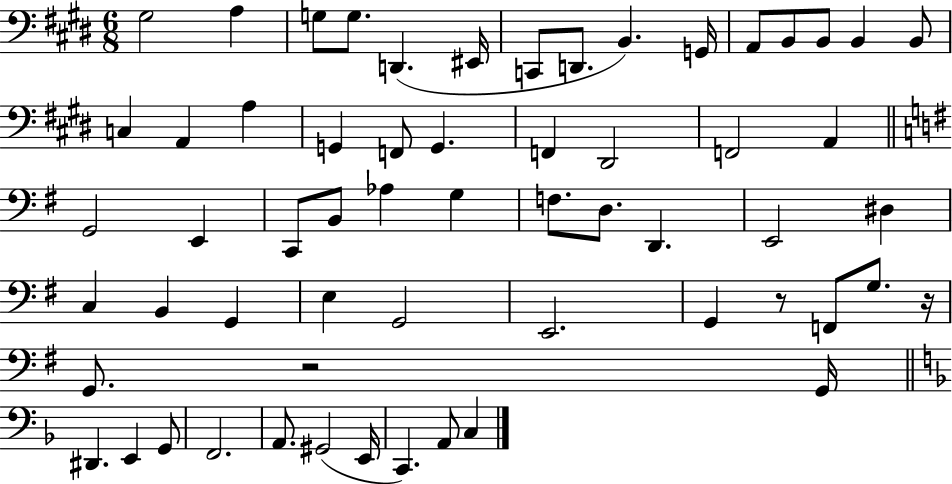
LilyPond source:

{
  \clef bass
  \numericTimeSignature
  \time 6/8
  \key e \major
  gis2 a4 | g8 g8. d,4.( eis,16 | c,8 d,8. b,4.) g,16 | a,8 b,8 b,8 b,4 b,8 | \break c4 a,4 a4 | g,4 f,8 g,4. | f,4 dis,2 | f,2 a,4 | \break \bar "||" \break \key g \major g,2 e,4 | c,8 b,8 aes4 g4 | f8. d8. d,4. | e,2 dis4 | \break c4 b,4 g,4 | e4 g,2 | e,2. | g,4 r8 f,8 g8. r16 | \break g,8. r2 g,16 | \bar "||" \break \key d \minor dis,4. e,4 g,8 | f,2. | a,8. gis,2( e,16 | c,4.) a,8 c4 | \break \bar "|."
}